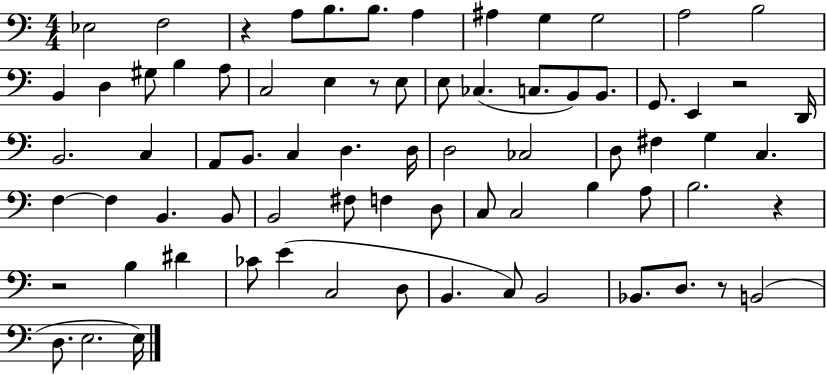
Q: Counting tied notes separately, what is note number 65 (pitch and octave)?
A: B2